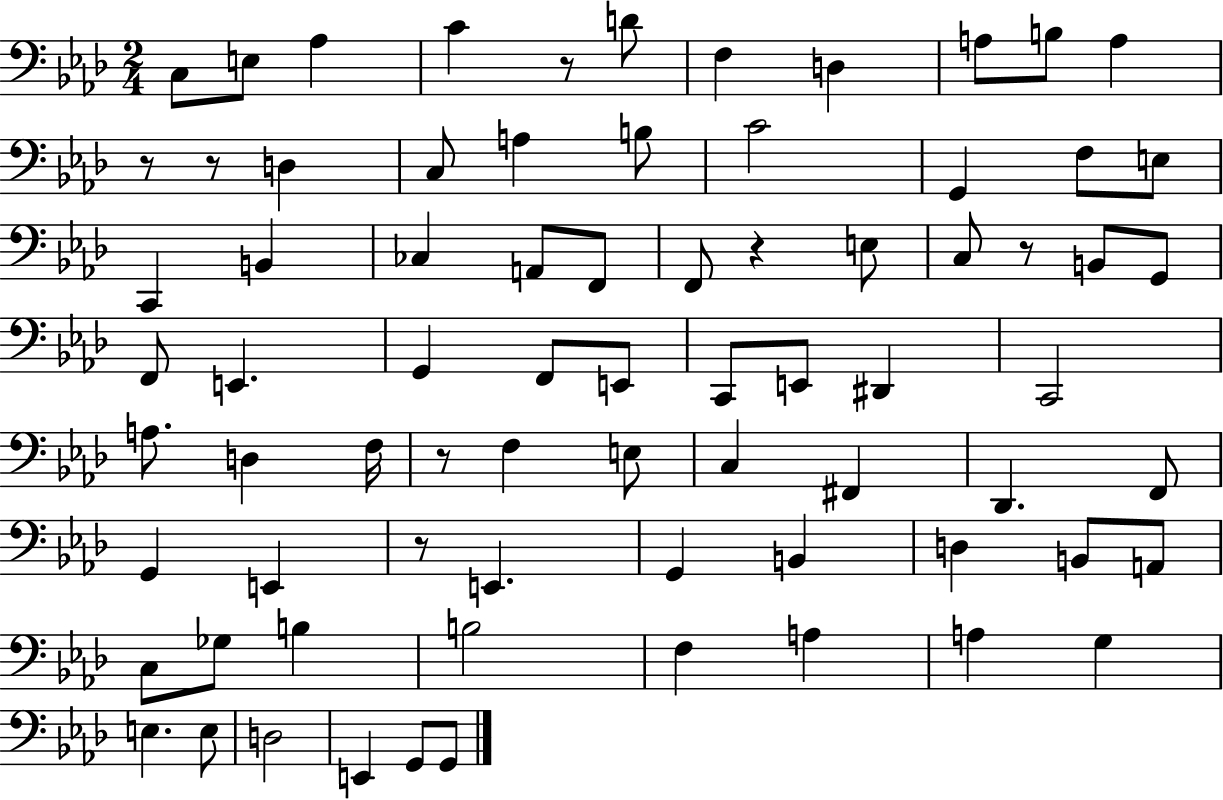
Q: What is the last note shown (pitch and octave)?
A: G2